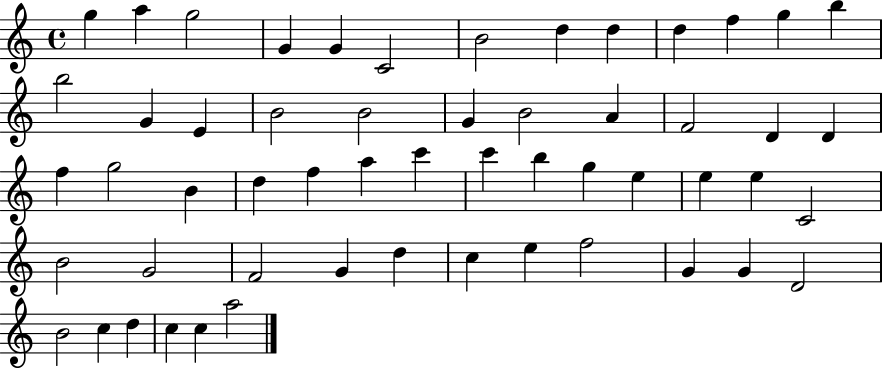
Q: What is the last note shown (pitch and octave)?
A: A5